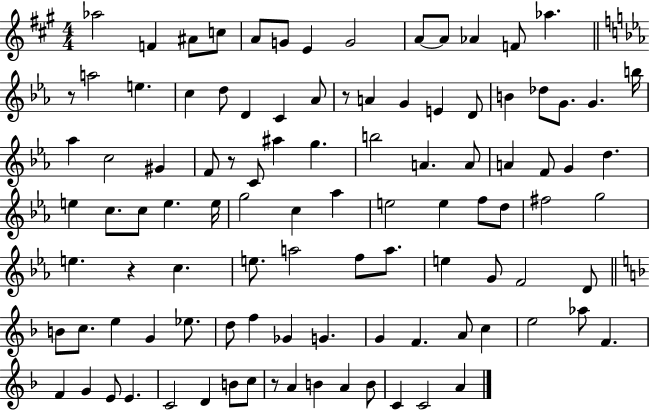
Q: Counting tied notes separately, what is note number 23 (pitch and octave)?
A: E4